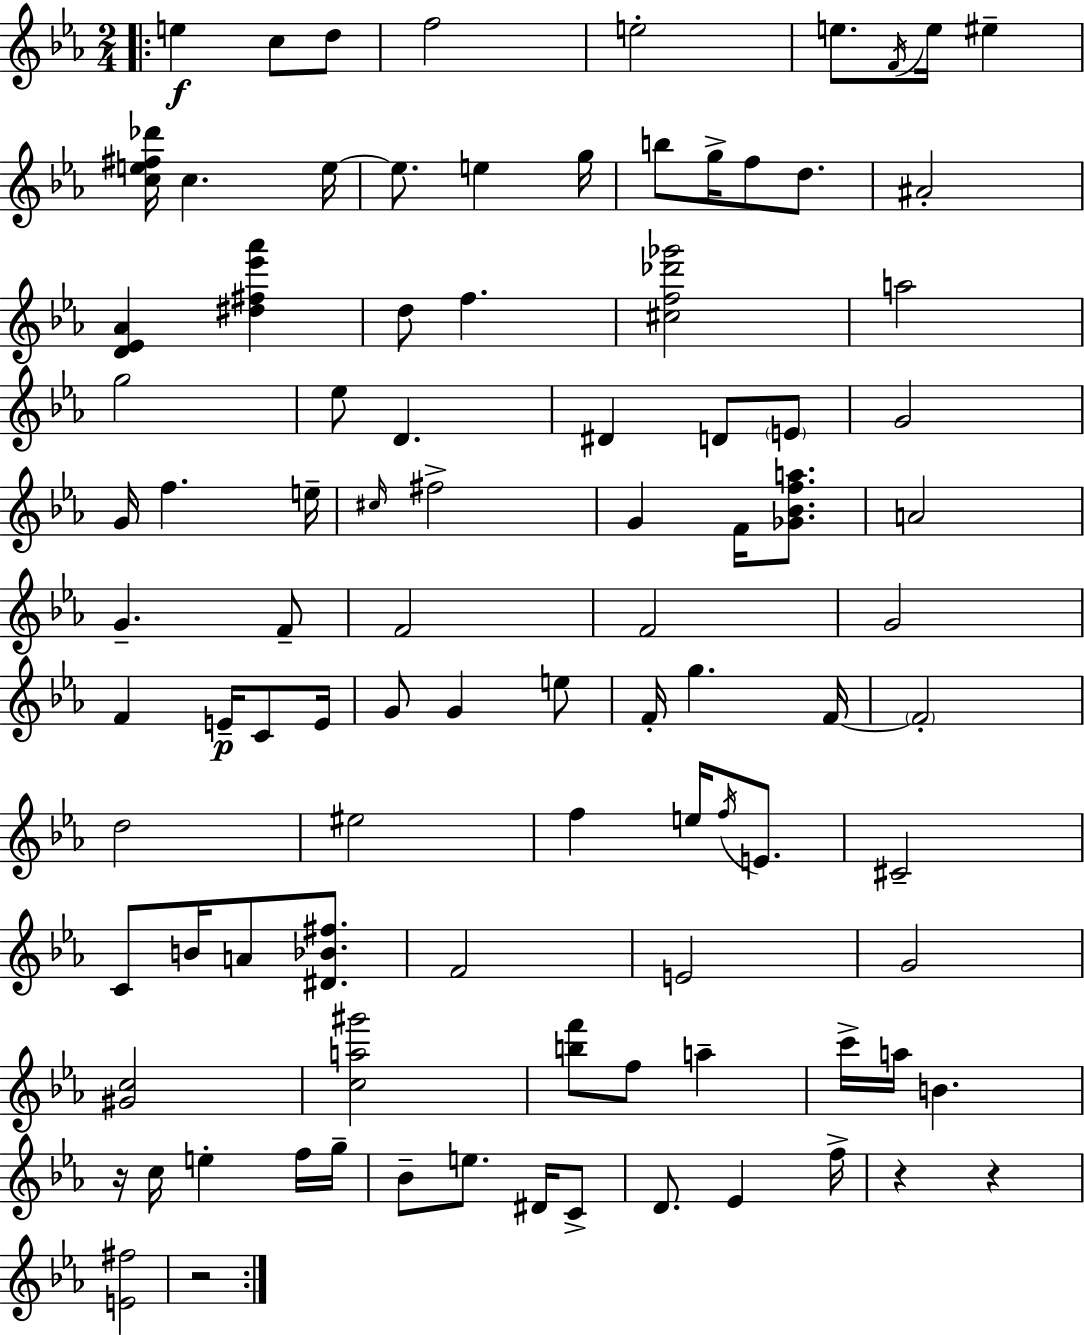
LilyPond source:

{
  \clef treble
  \numericTimeSignature
  \time 2/4
  \key ees \major
  \repeat volta 2 { \bar ".|:" e''4\f c''8 d''8 | f''2 | e''2-. | e''8. \acciaccatura { f'16 } e''16 eis''4-- | \break <c'' e'' fis'' des'''>16 c''4. e''16~ | e''8. e''4 g''16 | b''8 g''16-> f''8 d''8. | ais'2-. | \break <d' ees' aes'>4 <dis'' fis'' ees''' aes'''>4 | d''8 f''4. | <cis'' f'' des''' ges'''>2 | a''2 | \break g''2 | ees''8 d'4. | dis'4 d'8 \parenthesize e'8 | g'2 | \break g'16 f''4. e''16-- | \grace { cis''16 } fis''2-> | g'4 f'16 <ges' bes' f'' a''>8. | a'2 | \break g'4.-- f'8-- | f'2 | f'2 | g'2 | \break f'4 e'16--\p c'8 e'16 | g'8 g'4 e''8 | f'16-. g''4. f'16~ | \parenthesize f'2-. | \break d''2 | eis''2 | f''4 e''16 \acciaccatura { f''16 } e'8. | cis'2-- | \break c'8 b'16 a'8 <dis' bes' fis''>8. | f'2 | e'2 | g'2 | \break <gis' c''>2 | <c'' a'' gis'''>2 | <b'' f'''>8 f''8 a''4-- | c'''16-> a''16 b'4. | \break r16 c''16 e''4-. f''16 g''16-- | bes'8-- e''8. dis'16 c'8-> | d'8. ees'4 f''16-> | r4 r4 | \break <e' fis''>2 | r2 | }
}